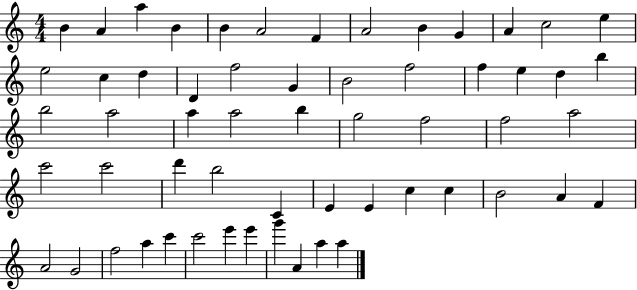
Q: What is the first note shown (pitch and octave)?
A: B4